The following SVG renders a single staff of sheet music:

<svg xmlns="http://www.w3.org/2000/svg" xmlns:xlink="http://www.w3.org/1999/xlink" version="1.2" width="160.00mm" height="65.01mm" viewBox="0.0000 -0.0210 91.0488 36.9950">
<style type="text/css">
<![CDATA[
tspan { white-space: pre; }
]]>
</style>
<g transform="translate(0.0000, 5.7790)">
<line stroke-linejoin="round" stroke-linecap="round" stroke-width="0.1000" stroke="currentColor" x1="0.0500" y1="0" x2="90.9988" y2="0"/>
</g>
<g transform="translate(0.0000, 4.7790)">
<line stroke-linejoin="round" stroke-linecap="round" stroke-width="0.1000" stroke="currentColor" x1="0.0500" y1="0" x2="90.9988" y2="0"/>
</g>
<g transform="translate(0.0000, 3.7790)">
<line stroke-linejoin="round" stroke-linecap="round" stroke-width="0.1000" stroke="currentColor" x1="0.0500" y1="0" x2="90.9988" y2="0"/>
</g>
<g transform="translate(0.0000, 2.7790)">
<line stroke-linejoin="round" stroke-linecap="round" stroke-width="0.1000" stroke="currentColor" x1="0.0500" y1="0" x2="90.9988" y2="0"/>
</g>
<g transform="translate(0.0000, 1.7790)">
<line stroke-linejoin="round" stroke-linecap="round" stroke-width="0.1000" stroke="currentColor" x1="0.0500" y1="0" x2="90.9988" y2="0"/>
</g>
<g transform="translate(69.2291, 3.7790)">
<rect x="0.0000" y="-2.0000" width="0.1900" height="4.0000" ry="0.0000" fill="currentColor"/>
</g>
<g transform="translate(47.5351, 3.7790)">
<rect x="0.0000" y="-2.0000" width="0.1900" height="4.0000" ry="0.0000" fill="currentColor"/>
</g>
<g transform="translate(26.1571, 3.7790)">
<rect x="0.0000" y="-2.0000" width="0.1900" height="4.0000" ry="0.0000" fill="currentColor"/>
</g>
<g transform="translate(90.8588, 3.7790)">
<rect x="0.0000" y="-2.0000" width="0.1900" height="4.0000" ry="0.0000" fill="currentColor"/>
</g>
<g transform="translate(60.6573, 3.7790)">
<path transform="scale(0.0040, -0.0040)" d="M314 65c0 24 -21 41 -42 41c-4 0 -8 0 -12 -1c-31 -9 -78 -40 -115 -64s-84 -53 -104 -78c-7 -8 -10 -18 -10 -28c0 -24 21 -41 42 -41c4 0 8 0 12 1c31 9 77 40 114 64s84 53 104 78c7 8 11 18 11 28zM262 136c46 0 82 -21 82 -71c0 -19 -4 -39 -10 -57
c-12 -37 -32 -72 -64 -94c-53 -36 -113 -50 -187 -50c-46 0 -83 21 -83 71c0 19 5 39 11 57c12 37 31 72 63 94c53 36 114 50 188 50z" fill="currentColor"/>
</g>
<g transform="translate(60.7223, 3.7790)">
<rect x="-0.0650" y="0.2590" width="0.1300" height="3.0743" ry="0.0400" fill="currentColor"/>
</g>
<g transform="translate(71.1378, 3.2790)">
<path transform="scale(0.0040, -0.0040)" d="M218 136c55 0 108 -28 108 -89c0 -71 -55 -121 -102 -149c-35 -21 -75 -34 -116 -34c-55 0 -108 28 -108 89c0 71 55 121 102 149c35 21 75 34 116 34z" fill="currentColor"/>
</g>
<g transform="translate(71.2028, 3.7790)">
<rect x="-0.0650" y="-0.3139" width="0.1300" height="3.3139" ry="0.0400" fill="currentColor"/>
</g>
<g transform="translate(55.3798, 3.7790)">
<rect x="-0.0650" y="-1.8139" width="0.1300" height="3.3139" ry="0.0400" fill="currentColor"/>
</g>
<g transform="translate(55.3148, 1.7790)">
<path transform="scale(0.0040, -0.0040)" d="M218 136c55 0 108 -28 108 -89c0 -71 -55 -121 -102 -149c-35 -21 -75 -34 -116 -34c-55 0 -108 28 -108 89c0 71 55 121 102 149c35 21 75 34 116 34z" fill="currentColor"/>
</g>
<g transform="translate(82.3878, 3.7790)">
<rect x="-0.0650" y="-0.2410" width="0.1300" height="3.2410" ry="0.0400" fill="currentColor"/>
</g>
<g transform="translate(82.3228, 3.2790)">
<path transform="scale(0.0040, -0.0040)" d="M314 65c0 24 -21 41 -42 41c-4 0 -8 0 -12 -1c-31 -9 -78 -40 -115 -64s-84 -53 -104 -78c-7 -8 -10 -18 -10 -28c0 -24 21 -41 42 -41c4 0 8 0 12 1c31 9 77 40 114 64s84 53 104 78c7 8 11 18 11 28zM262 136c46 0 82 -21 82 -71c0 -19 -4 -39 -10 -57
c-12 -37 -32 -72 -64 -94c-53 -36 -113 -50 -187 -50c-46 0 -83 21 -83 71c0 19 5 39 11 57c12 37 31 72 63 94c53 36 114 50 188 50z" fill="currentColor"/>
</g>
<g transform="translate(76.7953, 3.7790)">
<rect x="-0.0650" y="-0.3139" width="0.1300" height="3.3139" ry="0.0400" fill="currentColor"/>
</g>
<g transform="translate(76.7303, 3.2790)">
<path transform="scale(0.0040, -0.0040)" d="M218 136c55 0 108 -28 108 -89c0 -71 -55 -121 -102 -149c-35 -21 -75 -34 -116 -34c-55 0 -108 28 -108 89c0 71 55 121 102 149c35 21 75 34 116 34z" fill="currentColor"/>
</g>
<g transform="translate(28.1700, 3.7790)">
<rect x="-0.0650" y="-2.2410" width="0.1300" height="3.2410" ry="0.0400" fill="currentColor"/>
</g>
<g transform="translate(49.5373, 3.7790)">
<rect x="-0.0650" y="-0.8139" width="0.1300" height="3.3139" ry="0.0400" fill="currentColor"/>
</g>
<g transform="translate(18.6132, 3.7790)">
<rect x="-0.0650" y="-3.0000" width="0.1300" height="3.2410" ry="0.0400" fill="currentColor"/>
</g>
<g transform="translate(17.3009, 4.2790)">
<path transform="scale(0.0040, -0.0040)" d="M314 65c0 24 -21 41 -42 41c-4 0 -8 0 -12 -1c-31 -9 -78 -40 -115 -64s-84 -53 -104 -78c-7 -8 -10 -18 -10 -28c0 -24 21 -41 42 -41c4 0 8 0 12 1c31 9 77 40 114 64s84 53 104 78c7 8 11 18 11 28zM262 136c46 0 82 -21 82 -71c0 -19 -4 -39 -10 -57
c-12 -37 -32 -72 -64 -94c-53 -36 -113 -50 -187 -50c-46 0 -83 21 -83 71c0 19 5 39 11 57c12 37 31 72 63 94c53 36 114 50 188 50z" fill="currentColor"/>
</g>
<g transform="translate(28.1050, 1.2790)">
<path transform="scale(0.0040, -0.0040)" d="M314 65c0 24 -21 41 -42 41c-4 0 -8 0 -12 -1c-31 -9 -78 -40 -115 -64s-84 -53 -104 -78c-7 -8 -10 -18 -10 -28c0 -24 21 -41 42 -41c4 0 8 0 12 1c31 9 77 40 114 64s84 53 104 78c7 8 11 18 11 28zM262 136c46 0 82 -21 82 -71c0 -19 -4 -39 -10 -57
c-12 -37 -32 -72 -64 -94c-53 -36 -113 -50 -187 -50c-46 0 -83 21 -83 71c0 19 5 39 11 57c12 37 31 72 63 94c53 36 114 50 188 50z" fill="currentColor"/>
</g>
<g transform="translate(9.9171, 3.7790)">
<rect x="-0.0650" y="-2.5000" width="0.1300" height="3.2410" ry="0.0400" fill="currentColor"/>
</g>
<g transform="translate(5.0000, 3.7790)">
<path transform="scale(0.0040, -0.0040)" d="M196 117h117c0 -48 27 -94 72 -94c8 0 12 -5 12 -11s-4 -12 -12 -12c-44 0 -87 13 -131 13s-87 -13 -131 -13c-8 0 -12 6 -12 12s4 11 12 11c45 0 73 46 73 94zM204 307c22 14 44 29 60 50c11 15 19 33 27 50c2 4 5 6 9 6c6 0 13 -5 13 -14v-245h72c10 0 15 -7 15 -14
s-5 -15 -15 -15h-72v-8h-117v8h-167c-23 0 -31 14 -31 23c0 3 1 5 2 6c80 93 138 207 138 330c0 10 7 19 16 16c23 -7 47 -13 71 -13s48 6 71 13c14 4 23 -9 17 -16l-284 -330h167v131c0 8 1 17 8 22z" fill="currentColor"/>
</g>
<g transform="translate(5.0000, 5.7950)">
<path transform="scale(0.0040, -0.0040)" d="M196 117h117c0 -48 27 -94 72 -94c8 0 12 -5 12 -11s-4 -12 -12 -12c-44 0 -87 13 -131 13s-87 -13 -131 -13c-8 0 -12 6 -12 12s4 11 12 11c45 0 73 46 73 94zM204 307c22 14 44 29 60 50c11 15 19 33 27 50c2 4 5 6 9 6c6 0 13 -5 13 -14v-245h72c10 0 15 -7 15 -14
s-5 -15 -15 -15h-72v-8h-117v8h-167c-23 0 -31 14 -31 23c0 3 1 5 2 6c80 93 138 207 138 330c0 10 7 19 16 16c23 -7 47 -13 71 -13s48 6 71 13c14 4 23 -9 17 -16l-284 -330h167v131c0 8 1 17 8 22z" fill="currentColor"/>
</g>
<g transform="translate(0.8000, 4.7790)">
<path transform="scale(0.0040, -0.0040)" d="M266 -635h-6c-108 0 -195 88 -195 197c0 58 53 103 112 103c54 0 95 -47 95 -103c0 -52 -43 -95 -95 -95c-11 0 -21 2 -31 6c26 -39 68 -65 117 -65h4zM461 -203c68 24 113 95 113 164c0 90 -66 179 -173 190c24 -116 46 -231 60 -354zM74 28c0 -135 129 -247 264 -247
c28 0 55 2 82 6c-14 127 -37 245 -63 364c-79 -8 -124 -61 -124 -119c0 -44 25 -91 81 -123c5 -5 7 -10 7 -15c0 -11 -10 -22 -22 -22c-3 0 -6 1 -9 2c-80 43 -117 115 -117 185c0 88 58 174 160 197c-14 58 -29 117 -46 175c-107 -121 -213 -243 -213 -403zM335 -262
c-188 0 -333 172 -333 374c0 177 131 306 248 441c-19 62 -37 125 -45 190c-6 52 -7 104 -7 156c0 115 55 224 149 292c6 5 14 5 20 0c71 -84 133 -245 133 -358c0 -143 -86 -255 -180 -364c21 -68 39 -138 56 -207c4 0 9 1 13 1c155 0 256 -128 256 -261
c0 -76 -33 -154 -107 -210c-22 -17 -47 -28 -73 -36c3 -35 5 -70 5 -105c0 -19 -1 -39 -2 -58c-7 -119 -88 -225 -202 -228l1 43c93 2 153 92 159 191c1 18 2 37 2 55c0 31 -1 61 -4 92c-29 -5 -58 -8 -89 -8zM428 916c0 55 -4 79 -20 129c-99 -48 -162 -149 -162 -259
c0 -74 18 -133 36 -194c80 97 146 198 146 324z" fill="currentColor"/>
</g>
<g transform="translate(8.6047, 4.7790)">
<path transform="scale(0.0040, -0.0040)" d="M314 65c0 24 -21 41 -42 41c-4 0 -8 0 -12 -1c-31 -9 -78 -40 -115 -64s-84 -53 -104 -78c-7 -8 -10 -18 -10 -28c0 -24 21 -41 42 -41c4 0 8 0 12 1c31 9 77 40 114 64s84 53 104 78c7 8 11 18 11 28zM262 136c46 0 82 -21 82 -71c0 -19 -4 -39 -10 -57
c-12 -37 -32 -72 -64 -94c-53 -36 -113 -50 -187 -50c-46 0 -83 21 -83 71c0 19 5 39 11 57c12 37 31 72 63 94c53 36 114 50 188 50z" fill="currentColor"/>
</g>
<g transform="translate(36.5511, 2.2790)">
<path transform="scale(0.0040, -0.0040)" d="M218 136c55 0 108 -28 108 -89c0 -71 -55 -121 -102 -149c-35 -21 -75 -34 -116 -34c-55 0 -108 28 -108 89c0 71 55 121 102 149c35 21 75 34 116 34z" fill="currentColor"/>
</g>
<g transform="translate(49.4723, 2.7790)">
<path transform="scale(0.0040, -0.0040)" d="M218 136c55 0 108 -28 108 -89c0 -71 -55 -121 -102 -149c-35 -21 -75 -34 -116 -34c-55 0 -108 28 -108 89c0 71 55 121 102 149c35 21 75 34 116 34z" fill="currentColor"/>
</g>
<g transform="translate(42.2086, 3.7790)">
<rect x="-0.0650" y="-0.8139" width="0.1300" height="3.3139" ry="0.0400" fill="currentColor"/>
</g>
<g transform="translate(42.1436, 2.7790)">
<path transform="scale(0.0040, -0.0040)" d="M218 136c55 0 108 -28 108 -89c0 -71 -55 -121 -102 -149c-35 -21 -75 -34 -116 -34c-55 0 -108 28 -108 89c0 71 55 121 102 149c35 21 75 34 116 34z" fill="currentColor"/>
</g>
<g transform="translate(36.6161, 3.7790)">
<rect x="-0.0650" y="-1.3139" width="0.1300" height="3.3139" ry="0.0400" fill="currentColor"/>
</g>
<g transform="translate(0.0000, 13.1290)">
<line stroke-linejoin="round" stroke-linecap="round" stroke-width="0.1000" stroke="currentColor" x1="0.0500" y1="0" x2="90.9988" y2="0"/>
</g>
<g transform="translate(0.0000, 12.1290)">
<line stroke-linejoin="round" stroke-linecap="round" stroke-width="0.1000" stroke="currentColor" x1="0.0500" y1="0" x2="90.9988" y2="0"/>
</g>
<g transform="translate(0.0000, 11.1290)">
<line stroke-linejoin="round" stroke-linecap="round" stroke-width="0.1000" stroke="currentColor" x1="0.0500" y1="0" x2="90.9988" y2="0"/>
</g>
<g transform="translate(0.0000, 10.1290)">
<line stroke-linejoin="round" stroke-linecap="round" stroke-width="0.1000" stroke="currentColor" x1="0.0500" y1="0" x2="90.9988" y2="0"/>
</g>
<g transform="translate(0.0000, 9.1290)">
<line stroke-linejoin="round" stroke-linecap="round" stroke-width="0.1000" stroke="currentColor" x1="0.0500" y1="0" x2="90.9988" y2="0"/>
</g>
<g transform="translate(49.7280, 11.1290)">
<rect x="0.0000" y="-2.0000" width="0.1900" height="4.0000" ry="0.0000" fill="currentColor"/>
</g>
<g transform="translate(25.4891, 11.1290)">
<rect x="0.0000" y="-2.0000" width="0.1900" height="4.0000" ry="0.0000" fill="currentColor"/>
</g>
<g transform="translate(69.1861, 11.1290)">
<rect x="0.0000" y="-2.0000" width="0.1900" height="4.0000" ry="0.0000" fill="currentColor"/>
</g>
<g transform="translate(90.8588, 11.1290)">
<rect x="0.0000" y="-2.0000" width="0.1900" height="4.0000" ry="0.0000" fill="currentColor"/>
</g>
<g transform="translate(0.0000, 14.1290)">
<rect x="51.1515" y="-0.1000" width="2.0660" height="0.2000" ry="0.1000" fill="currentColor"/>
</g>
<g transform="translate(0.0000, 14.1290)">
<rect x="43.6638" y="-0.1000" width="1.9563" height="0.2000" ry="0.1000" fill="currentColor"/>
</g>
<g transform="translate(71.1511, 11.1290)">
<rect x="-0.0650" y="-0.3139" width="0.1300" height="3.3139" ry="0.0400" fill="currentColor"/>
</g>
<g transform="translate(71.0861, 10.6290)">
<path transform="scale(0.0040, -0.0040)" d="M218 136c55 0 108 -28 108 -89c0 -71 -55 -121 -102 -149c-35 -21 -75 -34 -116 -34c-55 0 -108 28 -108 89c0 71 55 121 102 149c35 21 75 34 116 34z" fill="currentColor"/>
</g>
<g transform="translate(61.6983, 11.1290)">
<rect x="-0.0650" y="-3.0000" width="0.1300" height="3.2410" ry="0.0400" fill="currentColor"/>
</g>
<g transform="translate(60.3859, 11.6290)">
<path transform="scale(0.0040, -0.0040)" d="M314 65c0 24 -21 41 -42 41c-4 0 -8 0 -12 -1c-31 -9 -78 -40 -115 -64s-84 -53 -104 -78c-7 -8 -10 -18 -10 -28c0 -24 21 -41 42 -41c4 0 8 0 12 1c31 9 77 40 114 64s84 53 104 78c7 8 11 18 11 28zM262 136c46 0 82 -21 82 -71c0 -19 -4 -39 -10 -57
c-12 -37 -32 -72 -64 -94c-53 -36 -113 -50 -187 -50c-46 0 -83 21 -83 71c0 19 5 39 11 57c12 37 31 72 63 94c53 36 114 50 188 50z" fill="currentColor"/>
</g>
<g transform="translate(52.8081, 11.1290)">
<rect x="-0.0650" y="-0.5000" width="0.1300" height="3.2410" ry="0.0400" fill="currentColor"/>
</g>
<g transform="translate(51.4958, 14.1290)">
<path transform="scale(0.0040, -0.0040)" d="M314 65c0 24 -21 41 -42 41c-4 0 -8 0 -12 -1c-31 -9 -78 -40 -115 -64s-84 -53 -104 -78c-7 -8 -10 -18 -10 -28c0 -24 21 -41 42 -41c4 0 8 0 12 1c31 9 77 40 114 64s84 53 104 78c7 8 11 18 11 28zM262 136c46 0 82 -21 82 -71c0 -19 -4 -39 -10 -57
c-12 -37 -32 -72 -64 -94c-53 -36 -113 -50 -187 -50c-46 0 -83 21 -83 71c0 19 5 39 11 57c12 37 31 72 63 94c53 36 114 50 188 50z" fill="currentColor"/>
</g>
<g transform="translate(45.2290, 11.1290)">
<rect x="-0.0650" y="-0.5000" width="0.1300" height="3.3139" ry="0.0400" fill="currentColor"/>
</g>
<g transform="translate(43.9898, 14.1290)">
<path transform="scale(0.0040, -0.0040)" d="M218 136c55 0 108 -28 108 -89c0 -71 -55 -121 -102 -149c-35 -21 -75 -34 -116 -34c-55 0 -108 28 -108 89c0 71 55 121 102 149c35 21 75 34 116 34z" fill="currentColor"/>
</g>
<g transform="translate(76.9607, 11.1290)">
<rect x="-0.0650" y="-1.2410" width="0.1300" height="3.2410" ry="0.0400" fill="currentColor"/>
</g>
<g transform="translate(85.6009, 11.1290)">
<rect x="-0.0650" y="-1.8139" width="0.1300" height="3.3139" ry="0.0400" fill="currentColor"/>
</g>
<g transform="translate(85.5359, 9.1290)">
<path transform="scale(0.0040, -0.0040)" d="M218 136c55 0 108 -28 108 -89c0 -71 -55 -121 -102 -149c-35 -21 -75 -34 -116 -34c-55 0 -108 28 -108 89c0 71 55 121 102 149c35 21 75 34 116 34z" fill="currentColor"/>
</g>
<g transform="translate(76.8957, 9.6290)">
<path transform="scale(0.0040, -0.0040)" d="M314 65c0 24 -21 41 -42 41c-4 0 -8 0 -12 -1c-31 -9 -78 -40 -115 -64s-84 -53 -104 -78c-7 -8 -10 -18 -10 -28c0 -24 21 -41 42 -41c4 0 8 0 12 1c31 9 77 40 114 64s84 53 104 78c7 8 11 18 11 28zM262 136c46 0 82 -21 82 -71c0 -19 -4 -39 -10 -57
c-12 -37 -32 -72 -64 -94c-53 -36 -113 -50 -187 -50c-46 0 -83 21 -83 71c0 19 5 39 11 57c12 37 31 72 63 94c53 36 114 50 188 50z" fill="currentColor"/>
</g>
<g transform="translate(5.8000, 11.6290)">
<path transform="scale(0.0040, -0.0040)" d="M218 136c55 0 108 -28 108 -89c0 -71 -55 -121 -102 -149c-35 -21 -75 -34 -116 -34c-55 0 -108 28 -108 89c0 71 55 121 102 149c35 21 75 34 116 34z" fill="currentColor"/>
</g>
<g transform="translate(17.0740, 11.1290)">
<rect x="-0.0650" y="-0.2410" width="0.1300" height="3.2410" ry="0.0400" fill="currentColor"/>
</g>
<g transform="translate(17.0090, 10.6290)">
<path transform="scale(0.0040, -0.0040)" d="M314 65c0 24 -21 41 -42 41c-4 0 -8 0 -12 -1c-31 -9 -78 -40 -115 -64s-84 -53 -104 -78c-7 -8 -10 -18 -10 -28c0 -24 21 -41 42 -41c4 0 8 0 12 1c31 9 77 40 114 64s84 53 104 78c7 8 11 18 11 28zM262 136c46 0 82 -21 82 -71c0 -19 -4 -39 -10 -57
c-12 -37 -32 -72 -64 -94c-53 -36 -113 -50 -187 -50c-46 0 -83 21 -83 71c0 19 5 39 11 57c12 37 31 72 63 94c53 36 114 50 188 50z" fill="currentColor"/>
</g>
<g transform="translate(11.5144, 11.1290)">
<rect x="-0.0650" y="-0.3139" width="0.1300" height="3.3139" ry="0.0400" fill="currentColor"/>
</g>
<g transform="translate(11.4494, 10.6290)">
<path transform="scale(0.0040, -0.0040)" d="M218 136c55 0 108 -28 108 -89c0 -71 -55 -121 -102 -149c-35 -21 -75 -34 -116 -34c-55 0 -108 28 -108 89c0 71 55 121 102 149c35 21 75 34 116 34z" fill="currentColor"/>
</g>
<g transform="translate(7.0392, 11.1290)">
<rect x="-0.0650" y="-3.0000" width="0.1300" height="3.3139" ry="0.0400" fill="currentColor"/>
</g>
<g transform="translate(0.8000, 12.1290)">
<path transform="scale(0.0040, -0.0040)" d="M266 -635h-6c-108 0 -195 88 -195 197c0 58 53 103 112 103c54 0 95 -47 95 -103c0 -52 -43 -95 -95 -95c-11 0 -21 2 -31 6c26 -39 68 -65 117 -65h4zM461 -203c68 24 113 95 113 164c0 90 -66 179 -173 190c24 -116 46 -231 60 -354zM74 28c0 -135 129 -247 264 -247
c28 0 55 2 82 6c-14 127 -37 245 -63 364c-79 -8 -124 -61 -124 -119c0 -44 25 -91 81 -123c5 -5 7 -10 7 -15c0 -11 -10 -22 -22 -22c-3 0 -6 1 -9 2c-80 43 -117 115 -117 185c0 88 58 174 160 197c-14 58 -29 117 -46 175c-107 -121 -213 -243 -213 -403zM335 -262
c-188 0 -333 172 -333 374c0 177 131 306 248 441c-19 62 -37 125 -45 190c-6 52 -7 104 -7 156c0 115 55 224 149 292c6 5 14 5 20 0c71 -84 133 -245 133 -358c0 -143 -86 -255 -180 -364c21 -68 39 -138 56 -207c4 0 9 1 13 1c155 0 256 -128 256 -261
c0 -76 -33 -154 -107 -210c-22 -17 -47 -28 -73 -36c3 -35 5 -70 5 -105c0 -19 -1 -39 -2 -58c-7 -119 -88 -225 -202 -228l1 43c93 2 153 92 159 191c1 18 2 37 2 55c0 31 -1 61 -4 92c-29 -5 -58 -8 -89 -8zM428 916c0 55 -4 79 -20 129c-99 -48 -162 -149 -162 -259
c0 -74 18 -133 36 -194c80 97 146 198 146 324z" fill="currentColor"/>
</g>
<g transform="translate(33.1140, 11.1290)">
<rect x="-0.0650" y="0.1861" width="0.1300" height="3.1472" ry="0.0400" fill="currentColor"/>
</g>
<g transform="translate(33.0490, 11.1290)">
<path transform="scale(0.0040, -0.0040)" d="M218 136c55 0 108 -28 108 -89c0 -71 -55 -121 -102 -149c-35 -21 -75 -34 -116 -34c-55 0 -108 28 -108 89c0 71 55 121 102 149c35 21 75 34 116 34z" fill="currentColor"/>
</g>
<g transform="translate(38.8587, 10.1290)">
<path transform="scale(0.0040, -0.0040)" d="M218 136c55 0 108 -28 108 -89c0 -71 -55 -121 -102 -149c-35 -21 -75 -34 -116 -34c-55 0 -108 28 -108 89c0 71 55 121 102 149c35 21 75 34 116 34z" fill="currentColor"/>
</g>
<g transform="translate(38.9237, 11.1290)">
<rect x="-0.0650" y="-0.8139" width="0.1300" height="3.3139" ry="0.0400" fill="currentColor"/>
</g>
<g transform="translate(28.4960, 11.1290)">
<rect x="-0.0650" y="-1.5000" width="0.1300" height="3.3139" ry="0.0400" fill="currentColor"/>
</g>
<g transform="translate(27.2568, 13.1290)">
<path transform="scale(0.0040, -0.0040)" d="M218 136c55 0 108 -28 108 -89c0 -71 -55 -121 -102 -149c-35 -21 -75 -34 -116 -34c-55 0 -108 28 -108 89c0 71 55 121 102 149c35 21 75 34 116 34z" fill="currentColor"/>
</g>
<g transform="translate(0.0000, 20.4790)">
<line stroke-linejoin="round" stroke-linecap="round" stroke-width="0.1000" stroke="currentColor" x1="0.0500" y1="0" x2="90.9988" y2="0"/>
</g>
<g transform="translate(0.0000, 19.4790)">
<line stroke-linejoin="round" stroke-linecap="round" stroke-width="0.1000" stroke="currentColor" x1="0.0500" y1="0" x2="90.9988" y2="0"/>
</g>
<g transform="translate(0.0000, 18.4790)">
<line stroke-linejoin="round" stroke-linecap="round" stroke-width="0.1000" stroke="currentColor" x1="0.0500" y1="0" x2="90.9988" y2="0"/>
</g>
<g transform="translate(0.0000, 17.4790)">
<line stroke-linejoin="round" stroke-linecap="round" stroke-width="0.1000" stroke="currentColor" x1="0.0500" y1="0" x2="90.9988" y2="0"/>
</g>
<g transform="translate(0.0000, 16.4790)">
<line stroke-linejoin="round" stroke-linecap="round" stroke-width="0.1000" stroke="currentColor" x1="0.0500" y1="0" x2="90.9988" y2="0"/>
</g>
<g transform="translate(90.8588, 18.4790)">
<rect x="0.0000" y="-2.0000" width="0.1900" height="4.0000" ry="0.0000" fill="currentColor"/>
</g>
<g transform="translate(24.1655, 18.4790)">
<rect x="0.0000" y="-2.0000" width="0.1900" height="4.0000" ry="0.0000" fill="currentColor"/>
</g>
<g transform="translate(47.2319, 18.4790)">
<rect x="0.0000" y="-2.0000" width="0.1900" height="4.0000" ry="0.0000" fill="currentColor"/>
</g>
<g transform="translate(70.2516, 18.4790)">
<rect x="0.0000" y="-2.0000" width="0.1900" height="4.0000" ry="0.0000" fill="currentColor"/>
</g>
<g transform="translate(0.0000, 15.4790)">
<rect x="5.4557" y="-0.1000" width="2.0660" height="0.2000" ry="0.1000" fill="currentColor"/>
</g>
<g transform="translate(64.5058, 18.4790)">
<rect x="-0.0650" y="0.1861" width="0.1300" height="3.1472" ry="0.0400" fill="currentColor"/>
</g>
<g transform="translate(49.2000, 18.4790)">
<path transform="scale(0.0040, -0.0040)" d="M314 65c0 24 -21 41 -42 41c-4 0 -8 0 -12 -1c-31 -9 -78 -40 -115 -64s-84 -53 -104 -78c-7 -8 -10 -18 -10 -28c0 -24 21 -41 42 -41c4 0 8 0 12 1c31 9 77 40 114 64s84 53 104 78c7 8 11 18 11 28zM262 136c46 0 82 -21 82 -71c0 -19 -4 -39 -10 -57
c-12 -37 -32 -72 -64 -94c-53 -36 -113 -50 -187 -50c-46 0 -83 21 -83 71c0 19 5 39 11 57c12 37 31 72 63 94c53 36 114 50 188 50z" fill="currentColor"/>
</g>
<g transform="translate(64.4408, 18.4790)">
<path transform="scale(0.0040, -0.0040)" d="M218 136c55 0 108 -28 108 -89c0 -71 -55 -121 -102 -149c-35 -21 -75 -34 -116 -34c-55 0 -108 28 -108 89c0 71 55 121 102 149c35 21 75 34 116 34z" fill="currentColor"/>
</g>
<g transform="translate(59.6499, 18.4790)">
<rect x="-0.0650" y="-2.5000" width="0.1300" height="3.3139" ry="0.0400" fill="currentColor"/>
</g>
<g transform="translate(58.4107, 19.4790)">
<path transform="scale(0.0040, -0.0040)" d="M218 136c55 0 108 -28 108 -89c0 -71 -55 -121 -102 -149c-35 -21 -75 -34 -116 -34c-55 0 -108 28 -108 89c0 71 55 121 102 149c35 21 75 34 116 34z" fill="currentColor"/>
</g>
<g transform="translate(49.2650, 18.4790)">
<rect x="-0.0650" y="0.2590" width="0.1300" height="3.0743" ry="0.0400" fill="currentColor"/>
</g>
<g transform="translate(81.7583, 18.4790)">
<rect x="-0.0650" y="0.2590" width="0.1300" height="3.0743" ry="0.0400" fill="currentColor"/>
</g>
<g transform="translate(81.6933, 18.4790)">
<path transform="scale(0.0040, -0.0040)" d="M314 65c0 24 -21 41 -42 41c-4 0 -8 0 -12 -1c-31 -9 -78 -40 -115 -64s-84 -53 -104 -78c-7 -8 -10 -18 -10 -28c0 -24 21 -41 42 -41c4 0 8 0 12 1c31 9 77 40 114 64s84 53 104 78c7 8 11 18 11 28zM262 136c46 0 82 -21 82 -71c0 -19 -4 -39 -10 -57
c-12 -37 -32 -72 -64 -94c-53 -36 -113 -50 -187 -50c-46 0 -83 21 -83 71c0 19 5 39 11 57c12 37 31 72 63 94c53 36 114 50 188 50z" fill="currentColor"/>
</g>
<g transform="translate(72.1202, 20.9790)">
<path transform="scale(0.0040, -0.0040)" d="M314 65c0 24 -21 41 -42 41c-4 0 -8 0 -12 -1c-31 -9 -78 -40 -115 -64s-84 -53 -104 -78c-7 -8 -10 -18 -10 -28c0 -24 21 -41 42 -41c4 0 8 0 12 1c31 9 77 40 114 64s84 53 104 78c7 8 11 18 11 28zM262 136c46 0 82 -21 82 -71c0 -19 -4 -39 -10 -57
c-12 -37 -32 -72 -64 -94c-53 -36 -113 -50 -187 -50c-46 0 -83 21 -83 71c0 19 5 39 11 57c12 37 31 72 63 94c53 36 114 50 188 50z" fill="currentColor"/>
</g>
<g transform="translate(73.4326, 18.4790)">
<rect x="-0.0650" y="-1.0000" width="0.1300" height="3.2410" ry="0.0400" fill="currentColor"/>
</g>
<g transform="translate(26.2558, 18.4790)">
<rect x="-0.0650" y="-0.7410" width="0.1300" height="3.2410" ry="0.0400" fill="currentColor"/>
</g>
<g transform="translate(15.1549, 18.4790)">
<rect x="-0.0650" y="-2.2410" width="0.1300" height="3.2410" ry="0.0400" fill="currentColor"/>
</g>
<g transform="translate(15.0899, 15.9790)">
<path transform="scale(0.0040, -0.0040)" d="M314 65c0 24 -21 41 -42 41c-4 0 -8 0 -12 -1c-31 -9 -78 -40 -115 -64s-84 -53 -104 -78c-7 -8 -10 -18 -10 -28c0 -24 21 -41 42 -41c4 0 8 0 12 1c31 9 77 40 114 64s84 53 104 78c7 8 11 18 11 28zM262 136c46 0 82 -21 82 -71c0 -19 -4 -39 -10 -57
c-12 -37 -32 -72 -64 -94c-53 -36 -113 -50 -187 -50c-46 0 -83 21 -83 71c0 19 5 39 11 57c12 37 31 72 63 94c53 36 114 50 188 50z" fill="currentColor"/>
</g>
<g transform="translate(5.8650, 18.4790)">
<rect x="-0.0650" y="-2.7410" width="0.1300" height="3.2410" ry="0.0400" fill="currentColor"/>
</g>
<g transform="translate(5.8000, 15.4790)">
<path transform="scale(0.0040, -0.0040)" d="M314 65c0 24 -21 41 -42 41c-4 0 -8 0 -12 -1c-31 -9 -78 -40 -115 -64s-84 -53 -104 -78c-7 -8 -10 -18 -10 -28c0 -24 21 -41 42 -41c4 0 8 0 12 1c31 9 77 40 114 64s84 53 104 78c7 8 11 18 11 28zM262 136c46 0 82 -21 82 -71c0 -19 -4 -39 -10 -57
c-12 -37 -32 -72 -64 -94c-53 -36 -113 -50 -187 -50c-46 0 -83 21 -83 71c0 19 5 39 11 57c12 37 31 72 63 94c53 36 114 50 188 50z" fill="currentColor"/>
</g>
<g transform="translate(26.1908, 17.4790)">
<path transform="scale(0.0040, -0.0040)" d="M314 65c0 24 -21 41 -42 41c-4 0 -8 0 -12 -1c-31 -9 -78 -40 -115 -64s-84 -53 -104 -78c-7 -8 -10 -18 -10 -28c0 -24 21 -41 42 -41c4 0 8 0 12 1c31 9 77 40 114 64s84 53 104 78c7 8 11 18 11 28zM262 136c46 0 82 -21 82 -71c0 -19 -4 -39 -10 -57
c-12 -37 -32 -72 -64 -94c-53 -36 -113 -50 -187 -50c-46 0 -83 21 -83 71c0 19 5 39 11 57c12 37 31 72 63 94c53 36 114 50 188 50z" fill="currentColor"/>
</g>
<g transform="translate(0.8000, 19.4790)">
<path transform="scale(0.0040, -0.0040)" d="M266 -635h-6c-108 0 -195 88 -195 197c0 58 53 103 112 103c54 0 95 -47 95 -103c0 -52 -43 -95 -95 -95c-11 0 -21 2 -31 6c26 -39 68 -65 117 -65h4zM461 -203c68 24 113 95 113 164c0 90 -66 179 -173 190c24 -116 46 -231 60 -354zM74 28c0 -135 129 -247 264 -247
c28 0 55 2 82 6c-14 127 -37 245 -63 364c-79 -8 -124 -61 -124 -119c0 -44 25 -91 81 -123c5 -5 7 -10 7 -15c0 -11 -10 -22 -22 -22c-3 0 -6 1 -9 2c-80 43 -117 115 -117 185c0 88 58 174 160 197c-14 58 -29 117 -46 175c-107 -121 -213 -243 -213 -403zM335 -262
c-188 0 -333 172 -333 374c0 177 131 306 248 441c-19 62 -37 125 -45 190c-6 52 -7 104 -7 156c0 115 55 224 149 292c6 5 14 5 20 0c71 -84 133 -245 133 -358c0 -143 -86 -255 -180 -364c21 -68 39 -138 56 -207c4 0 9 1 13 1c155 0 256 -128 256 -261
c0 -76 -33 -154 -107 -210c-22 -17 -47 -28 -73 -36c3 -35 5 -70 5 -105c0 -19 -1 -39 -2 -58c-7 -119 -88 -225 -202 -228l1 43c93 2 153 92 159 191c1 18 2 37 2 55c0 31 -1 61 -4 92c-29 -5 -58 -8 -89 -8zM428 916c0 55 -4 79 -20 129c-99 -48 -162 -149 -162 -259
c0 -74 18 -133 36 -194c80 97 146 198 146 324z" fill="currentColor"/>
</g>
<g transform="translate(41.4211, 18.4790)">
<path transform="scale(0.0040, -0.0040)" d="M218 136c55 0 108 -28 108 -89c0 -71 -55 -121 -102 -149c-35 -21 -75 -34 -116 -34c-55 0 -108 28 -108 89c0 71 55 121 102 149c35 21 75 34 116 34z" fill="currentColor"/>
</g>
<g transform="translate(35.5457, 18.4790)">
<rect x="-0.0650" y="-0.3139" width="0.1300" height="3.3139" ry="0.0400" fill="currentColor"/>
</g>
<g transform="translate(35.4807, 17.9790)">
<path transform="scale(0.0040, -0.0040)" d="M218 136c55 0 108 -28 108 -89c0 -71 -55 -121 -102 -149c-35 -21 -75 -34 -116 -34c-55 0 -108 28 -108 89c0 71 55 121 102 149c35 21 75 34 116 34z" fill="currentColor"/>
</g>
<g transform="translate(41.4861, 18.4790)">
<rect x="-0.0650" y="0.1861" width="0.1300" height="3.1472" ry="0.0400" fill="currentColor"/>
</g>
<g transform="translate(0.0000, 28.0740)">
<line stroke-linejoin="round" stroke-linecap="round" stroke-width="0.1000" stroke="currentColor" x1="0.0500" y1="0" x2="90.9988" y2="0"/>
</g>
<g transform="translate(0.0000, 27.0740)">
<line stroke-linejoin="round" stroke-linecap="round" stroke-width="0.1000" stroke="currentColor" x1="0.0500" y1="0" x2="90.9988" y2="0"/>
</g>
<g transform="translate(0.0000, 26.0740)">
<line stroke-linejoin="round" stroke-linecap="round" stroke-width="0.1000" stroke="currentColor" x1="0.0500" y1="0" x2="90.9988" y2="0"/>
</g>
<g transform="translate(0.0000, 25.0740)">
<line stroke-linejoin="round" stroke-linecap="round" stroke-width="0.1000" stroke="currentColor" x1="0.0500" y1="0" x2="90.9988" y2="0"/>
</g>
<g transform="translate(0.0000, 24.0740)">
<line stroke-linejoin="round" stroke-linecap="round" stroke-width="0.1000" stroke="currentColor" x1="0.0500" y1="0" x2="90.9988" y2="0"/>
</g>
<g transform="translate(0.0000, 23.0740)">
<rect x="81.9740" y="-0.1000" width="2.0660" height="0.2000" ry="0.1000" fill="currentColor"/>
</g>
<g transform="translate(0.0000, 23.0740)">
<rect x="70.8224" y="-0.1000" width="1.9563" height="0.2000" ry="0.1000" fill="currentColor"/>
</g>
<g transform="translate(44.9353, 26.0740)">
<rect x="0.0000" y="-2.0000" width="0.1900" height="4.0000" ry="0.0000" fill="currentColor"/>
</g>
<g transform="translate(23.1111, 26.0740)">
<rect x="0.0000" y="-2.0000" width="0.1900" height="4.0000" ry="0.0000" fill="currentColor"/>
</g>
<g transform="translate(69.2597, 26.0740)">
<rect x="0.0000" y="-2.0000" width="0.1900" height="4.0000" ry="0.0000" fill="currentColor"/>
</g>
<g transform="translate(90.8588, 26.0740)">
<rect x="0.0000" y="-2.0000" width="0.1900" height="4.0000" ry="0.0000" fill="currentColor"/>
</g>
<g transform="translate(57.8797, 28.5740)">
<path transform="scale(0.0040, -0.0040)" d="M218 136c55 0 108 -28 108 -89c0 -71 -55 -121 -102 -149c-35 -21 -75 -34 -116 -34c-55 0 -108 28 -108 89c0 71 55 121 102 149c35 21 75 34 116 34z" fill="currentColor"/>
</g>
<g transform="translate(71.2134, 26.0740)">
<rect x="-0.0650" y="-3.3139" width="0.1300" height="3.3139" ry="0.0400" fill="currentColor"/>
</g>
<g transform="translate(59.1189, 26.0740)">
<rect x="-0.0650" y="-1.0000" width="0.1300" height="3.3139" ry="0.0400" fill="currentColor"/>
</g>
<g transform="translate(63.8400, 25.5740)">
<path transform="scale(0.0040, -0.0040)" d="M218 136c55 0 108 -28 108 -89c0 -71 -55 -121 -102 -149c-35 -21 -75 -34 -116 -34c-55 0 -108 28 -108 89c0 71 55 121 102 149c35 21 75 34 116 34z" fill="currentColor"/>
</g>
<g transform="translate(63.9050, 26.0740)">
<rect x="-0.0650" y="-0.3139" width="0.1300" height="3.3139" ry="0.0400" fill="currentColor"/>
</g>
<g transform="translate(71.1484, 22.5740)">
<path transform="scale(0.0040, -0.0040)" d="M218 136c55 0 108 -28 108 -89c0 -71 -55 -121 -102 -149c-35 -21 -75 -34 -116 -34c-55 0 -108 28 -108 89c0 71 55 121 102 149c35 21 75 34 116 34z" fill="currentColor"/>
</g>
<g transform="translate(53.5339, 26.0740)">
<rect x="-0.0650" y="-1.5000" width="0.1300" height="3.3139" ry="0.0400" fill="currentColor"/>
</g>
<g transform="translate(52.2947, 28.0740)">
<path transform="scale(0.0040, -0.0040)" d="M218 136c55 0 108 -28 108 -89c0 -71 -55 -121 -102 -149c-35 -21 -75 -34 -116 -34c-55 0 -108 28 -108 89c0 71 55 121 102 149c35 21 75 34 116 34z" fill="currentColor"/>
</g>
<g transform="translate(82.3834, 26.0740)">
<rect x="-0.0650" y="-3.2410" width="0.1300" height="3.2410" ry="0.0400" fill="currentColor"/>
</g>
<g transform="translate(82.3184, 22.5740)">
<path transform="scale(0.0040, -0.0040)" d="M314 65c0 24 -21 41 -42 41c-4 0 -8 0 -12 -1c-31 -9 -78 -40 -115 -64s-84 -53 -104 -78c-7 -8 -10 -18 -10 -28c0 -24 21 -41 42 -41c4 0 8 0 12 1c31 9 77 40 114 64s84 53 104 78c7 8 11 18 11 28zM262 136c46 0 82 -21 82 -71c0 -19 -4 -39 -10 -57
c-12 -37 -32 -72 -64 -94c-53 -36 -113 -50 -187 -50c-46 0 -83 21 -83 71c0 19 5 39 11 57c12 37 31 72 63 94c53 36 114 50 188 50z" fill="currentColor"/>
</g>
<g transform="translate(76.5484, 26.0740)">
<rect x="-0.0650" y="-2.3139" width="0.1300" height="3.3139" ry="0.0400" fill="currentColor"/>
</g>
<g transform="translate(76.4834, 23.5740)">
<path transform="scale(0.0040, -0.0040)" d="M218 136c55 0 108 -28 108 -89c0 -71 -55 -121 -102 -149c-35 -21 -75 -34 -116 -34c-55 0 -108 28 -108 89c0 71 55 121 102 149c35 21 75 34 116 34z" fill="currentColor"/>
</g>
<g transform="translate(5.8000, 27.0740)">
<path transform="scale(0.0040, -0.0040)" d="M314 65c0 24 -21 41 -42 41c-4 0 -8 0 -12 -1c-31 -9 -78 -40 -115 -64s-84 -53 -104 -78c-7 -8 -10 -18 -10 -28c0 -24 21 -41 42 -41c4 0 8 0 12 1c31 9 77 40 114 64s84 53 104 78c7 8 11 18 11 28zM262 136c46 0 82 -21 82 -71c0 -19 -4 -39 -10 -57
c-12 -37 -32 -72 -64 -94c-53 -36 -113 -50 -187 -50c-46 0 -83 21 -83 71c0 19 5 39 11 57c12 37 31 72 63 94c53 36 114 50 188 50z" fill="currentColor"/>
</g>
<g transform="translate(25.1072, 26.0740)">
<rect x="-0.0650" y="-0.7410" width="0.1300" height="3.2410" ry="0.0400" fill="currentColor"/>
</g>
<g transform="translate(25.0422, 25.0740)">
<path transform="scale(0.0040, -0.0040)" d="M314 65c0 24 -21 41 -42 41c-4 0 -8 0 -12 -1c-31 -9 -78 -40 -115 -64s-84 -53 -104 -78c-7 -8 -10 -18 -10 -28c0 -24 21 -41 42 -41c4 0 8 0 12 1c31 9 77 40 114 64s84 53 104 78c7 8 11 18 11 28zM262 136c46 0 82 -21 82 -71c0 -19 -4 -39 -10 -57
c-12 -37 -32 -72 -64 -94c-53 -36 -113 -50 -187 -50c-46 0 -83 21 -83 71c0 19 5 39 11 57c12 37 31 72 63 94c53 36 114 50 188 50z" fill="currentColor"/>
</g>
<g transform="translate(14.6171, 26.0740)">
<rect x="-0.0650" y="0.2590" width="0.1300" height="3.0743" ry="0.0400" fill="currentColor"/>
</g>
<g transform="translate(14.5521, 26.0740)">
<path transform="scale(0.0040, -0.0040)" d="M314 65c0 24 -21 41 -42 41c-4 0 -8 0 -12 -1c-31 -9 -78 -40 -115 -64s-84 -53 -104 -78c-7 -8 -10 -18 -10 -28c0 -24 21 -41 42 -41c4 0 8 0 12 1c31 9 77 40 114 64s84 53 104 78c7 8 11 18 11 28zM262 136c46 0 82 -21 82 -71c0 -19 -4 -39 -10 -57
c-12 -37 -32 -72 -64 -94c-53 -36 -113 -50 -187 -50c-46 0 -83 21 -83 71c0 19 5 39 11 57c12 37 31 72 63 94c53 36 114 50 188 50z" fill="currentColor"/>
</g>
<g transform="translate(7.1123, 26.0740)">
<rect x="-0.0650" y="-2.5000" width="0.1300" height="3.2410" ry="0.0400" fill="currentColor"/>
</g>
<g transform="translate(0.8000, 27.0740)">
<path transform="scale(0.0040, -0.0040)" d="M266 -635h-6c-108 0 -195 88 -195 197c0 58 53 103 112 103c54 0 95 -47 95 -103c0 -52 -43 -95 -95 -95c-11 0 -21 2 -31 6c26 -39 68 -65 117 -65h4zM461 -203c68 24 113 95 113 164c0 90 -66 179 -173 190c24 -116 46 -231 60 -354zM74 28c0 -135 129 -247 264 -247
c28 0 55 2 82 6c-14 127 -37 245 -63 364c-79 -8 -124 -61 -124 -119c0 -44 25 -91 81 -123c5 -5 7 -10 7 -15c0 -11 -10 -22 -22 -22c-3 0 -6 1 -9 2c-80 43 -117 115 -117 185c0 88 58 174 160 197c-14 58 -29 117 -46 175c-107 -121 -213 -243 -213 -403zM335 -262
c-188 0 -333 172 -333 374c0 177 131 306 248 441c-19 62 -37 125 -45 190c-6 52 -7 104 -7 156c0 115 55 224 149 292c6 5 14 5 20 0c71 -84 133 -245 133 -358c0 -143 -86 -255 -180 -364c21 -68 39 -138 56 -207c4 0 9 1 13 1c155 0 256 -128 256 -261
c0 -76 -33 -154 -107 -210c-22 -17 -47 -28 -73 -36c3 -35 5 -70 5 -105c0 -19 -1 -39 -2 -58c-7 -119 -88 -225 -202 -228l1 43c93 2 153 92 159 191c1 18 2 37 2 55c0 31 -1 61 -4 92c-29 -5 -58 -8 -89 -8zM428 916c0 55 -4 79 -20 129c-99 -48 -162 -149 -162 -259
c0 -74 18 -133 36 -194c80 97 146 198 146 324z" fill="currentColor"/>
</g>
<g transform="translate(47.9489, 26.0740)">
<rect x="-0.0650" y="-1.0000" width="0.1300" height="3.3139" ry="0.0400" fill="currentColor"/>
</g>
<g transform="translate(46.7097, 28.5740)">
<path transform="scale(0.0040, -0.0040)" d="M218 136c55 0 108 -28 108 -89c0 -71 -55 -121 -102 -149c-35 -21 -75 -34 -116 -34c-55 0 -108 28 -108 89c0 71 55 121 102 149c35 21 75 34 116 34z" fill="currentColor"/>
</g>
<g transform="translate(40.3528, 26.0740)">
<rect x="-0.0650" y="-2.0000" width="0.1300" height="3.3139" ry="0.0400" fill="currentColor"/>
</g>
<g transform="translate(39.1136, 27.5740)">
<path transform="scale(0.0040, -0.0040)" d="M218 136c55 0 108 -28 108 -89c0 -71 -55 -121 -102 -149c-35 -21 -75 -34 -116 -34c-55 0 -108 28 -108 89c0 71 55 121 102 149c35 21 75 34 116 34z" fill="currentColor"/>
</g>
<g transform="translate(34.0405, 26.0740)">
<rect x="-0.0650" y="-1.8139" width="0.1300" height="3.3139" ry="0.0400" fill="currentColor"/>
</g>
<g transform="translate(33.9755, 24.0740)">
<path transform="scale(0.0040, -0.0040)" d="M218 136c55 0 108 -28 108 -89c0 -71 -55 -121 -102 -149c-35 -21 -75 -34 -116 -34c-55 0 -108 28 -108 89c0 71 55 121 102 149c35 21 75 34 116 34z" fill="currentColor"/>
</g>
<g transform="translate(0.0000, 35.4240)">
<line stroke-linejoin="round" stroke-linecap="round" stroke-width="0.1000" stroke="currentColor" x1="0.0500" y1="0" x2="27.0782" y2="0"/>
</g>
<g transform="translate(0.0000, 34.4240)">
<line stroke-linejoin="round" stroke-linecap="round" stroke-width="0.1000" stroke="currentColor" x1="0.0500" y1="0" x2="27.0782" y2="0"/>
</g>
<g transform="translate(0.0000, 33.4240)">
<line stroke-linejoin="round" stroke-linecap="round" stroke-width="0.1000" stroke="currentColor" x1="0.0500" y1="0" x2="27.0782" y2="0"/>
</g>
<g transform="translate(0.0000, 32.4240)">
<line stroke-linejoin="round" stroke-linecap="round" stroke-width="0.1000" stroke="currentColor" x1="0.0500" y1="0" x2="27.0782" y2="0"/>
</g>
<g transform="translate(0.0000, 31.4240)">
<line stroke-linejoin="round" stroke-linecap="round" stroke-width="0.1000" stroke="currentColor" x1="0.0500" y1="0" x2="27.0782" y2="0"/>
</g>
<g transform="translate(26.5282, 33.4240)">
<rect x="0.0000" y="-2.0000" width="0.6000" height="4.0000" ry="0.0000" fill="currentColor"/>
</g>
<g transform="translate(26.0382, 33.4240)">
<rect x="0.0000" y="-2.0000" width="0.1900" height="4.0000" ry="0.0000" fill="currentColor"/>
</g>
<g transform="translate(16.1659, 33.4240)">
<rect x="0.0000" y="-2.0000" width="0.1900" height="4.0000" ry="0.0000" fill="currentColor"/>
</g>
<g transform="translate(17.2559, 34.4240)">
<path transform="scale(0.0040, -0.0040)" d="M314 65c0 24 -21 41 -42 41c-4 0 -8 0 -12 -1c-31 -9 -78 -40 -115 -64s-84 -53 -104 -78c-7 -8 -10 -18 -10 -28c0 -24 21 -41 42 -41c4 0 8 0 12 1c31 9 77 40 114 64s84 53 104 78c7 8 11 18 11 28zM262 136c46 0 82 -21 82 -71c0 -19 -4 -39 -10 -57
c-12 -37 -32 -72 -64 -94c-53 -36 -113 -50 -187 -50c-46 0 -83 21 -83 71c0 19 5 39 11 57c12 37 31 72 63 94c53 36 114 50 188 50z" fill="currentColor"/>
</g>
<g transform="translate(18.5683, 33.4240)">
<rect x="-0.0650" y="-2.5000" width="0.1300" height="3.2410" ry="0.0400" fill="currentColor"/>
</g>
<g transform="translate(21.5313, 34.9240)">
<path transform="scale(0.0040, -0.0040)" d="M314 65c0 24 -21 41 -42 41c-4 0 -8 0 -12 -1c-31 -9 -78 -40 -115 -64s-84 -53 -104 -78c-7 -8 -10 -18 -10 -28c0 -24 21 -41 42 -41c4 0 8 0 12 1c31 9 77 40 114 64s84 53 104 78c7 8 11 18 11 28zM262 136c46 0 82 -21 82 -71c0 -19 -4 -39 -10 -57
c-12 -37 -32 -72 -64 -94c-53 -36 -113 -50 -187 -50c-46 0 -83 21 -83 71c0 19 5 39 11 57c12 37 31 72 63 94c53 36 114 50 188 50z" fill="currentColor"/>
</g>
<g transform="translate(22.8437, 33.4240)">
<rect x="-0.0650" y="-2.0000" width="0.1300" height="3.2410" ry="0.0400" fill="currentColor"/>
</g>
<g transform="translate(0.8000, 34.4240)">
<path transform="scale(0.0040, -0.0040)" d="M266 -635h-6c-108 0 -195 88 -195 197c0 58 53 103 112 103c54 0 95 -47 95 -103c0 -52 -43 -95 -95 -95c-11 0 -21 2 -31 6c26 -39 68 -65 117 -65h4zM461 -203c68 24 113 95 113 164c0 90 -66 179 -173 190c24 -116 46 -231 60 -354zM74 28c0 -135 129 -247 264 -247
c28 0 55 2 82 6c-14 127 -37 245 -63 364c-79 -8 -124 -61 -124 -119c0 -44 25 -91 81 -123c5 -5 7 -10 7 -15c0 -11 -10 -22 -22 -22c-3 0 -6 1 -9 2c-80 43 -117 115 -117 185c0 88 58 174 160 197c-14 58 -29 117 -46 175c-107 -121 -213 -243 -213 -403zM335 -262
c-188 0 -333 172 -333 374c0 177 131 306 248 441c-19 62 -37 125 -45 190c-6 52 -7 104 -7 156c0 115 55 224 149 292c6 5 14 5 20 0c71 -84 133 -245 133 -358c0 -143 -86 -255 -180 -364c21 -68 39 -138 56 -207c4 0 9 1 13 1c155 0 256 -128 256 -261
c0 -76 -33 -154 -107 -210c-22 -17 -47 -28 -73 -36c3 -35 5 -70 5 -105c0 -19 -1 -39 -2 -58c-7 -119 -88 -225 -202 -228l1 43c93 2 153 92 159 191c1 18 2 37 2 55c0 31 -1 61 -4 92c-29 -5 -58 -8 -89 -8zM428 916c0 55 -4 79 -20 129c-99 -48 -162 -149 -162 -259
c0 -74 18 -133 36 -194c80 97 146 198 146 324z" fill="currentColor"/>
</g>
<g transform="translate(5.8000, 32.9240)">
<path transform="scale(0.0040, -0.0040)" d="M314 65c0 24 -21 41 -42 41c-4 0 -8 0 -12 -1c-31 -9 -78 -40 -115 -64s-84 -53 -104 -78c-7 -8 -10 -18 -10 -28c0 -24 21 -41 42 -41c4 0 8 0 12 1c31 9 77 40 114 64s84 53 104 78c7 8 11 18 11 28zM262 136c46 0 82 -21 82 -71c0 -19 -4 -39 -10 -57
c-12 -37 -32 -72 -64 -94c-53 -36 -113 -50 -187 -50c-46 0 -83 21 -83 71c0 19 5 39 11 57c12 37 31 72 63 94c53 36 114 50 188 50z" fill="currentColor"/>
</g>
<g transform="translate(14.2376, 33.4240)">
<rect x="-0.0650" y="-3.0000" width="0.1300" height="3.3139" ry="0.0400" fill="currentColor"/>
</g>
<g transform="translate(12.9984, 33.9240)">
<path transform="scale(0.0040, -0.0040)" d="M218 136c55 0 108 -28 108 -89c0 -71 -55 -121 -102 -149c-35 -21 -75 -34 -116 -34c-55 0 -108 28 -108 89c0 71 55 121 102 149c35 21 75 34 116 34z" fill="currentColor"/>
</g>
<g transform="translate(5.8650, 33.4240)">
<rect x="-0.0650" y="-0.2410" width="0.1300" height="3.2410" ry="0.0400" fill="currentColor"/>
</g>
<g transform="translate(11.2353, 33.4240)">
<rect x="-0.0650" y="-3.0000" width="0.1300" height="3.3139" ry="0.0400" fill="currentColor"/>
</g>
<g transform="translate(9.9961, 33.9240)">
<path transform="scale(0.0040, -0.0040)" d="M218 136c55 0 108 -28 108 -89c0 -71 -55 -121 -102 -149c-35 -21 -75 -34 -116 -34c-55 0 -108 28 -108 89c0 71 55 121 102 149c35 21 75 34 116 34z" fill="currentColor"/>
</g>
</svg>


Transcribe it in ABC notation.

X:1
T:
M:4/4
L:1/8
K:C
G4 A4 | g4 e2 d2 | d2 f2 B4 | c2 c2 c4 |
A2 c2 c4 | E2 B2 d2 C2 | C4 A4 | c2 e4 f2 |
a4 g4 | d4 c2 B2 | B4 G2 B2 | D4 B4 |
G4 B4 | d4 f2 F2 | D2 E2 D2 c2 | b2 g2 b4 |
c4 A2 A2 | G4 F4 |]